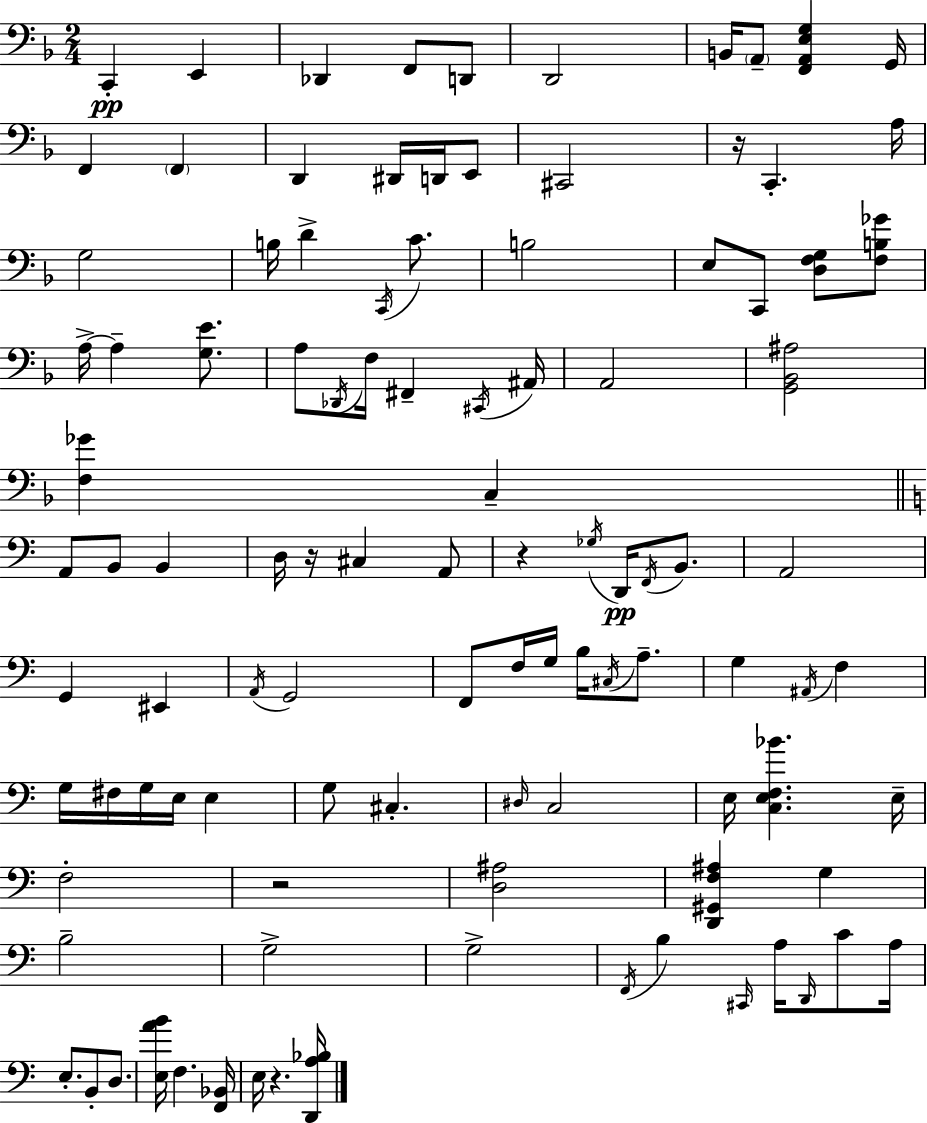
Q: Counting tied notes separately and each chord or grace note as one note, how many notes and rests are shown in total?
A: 105